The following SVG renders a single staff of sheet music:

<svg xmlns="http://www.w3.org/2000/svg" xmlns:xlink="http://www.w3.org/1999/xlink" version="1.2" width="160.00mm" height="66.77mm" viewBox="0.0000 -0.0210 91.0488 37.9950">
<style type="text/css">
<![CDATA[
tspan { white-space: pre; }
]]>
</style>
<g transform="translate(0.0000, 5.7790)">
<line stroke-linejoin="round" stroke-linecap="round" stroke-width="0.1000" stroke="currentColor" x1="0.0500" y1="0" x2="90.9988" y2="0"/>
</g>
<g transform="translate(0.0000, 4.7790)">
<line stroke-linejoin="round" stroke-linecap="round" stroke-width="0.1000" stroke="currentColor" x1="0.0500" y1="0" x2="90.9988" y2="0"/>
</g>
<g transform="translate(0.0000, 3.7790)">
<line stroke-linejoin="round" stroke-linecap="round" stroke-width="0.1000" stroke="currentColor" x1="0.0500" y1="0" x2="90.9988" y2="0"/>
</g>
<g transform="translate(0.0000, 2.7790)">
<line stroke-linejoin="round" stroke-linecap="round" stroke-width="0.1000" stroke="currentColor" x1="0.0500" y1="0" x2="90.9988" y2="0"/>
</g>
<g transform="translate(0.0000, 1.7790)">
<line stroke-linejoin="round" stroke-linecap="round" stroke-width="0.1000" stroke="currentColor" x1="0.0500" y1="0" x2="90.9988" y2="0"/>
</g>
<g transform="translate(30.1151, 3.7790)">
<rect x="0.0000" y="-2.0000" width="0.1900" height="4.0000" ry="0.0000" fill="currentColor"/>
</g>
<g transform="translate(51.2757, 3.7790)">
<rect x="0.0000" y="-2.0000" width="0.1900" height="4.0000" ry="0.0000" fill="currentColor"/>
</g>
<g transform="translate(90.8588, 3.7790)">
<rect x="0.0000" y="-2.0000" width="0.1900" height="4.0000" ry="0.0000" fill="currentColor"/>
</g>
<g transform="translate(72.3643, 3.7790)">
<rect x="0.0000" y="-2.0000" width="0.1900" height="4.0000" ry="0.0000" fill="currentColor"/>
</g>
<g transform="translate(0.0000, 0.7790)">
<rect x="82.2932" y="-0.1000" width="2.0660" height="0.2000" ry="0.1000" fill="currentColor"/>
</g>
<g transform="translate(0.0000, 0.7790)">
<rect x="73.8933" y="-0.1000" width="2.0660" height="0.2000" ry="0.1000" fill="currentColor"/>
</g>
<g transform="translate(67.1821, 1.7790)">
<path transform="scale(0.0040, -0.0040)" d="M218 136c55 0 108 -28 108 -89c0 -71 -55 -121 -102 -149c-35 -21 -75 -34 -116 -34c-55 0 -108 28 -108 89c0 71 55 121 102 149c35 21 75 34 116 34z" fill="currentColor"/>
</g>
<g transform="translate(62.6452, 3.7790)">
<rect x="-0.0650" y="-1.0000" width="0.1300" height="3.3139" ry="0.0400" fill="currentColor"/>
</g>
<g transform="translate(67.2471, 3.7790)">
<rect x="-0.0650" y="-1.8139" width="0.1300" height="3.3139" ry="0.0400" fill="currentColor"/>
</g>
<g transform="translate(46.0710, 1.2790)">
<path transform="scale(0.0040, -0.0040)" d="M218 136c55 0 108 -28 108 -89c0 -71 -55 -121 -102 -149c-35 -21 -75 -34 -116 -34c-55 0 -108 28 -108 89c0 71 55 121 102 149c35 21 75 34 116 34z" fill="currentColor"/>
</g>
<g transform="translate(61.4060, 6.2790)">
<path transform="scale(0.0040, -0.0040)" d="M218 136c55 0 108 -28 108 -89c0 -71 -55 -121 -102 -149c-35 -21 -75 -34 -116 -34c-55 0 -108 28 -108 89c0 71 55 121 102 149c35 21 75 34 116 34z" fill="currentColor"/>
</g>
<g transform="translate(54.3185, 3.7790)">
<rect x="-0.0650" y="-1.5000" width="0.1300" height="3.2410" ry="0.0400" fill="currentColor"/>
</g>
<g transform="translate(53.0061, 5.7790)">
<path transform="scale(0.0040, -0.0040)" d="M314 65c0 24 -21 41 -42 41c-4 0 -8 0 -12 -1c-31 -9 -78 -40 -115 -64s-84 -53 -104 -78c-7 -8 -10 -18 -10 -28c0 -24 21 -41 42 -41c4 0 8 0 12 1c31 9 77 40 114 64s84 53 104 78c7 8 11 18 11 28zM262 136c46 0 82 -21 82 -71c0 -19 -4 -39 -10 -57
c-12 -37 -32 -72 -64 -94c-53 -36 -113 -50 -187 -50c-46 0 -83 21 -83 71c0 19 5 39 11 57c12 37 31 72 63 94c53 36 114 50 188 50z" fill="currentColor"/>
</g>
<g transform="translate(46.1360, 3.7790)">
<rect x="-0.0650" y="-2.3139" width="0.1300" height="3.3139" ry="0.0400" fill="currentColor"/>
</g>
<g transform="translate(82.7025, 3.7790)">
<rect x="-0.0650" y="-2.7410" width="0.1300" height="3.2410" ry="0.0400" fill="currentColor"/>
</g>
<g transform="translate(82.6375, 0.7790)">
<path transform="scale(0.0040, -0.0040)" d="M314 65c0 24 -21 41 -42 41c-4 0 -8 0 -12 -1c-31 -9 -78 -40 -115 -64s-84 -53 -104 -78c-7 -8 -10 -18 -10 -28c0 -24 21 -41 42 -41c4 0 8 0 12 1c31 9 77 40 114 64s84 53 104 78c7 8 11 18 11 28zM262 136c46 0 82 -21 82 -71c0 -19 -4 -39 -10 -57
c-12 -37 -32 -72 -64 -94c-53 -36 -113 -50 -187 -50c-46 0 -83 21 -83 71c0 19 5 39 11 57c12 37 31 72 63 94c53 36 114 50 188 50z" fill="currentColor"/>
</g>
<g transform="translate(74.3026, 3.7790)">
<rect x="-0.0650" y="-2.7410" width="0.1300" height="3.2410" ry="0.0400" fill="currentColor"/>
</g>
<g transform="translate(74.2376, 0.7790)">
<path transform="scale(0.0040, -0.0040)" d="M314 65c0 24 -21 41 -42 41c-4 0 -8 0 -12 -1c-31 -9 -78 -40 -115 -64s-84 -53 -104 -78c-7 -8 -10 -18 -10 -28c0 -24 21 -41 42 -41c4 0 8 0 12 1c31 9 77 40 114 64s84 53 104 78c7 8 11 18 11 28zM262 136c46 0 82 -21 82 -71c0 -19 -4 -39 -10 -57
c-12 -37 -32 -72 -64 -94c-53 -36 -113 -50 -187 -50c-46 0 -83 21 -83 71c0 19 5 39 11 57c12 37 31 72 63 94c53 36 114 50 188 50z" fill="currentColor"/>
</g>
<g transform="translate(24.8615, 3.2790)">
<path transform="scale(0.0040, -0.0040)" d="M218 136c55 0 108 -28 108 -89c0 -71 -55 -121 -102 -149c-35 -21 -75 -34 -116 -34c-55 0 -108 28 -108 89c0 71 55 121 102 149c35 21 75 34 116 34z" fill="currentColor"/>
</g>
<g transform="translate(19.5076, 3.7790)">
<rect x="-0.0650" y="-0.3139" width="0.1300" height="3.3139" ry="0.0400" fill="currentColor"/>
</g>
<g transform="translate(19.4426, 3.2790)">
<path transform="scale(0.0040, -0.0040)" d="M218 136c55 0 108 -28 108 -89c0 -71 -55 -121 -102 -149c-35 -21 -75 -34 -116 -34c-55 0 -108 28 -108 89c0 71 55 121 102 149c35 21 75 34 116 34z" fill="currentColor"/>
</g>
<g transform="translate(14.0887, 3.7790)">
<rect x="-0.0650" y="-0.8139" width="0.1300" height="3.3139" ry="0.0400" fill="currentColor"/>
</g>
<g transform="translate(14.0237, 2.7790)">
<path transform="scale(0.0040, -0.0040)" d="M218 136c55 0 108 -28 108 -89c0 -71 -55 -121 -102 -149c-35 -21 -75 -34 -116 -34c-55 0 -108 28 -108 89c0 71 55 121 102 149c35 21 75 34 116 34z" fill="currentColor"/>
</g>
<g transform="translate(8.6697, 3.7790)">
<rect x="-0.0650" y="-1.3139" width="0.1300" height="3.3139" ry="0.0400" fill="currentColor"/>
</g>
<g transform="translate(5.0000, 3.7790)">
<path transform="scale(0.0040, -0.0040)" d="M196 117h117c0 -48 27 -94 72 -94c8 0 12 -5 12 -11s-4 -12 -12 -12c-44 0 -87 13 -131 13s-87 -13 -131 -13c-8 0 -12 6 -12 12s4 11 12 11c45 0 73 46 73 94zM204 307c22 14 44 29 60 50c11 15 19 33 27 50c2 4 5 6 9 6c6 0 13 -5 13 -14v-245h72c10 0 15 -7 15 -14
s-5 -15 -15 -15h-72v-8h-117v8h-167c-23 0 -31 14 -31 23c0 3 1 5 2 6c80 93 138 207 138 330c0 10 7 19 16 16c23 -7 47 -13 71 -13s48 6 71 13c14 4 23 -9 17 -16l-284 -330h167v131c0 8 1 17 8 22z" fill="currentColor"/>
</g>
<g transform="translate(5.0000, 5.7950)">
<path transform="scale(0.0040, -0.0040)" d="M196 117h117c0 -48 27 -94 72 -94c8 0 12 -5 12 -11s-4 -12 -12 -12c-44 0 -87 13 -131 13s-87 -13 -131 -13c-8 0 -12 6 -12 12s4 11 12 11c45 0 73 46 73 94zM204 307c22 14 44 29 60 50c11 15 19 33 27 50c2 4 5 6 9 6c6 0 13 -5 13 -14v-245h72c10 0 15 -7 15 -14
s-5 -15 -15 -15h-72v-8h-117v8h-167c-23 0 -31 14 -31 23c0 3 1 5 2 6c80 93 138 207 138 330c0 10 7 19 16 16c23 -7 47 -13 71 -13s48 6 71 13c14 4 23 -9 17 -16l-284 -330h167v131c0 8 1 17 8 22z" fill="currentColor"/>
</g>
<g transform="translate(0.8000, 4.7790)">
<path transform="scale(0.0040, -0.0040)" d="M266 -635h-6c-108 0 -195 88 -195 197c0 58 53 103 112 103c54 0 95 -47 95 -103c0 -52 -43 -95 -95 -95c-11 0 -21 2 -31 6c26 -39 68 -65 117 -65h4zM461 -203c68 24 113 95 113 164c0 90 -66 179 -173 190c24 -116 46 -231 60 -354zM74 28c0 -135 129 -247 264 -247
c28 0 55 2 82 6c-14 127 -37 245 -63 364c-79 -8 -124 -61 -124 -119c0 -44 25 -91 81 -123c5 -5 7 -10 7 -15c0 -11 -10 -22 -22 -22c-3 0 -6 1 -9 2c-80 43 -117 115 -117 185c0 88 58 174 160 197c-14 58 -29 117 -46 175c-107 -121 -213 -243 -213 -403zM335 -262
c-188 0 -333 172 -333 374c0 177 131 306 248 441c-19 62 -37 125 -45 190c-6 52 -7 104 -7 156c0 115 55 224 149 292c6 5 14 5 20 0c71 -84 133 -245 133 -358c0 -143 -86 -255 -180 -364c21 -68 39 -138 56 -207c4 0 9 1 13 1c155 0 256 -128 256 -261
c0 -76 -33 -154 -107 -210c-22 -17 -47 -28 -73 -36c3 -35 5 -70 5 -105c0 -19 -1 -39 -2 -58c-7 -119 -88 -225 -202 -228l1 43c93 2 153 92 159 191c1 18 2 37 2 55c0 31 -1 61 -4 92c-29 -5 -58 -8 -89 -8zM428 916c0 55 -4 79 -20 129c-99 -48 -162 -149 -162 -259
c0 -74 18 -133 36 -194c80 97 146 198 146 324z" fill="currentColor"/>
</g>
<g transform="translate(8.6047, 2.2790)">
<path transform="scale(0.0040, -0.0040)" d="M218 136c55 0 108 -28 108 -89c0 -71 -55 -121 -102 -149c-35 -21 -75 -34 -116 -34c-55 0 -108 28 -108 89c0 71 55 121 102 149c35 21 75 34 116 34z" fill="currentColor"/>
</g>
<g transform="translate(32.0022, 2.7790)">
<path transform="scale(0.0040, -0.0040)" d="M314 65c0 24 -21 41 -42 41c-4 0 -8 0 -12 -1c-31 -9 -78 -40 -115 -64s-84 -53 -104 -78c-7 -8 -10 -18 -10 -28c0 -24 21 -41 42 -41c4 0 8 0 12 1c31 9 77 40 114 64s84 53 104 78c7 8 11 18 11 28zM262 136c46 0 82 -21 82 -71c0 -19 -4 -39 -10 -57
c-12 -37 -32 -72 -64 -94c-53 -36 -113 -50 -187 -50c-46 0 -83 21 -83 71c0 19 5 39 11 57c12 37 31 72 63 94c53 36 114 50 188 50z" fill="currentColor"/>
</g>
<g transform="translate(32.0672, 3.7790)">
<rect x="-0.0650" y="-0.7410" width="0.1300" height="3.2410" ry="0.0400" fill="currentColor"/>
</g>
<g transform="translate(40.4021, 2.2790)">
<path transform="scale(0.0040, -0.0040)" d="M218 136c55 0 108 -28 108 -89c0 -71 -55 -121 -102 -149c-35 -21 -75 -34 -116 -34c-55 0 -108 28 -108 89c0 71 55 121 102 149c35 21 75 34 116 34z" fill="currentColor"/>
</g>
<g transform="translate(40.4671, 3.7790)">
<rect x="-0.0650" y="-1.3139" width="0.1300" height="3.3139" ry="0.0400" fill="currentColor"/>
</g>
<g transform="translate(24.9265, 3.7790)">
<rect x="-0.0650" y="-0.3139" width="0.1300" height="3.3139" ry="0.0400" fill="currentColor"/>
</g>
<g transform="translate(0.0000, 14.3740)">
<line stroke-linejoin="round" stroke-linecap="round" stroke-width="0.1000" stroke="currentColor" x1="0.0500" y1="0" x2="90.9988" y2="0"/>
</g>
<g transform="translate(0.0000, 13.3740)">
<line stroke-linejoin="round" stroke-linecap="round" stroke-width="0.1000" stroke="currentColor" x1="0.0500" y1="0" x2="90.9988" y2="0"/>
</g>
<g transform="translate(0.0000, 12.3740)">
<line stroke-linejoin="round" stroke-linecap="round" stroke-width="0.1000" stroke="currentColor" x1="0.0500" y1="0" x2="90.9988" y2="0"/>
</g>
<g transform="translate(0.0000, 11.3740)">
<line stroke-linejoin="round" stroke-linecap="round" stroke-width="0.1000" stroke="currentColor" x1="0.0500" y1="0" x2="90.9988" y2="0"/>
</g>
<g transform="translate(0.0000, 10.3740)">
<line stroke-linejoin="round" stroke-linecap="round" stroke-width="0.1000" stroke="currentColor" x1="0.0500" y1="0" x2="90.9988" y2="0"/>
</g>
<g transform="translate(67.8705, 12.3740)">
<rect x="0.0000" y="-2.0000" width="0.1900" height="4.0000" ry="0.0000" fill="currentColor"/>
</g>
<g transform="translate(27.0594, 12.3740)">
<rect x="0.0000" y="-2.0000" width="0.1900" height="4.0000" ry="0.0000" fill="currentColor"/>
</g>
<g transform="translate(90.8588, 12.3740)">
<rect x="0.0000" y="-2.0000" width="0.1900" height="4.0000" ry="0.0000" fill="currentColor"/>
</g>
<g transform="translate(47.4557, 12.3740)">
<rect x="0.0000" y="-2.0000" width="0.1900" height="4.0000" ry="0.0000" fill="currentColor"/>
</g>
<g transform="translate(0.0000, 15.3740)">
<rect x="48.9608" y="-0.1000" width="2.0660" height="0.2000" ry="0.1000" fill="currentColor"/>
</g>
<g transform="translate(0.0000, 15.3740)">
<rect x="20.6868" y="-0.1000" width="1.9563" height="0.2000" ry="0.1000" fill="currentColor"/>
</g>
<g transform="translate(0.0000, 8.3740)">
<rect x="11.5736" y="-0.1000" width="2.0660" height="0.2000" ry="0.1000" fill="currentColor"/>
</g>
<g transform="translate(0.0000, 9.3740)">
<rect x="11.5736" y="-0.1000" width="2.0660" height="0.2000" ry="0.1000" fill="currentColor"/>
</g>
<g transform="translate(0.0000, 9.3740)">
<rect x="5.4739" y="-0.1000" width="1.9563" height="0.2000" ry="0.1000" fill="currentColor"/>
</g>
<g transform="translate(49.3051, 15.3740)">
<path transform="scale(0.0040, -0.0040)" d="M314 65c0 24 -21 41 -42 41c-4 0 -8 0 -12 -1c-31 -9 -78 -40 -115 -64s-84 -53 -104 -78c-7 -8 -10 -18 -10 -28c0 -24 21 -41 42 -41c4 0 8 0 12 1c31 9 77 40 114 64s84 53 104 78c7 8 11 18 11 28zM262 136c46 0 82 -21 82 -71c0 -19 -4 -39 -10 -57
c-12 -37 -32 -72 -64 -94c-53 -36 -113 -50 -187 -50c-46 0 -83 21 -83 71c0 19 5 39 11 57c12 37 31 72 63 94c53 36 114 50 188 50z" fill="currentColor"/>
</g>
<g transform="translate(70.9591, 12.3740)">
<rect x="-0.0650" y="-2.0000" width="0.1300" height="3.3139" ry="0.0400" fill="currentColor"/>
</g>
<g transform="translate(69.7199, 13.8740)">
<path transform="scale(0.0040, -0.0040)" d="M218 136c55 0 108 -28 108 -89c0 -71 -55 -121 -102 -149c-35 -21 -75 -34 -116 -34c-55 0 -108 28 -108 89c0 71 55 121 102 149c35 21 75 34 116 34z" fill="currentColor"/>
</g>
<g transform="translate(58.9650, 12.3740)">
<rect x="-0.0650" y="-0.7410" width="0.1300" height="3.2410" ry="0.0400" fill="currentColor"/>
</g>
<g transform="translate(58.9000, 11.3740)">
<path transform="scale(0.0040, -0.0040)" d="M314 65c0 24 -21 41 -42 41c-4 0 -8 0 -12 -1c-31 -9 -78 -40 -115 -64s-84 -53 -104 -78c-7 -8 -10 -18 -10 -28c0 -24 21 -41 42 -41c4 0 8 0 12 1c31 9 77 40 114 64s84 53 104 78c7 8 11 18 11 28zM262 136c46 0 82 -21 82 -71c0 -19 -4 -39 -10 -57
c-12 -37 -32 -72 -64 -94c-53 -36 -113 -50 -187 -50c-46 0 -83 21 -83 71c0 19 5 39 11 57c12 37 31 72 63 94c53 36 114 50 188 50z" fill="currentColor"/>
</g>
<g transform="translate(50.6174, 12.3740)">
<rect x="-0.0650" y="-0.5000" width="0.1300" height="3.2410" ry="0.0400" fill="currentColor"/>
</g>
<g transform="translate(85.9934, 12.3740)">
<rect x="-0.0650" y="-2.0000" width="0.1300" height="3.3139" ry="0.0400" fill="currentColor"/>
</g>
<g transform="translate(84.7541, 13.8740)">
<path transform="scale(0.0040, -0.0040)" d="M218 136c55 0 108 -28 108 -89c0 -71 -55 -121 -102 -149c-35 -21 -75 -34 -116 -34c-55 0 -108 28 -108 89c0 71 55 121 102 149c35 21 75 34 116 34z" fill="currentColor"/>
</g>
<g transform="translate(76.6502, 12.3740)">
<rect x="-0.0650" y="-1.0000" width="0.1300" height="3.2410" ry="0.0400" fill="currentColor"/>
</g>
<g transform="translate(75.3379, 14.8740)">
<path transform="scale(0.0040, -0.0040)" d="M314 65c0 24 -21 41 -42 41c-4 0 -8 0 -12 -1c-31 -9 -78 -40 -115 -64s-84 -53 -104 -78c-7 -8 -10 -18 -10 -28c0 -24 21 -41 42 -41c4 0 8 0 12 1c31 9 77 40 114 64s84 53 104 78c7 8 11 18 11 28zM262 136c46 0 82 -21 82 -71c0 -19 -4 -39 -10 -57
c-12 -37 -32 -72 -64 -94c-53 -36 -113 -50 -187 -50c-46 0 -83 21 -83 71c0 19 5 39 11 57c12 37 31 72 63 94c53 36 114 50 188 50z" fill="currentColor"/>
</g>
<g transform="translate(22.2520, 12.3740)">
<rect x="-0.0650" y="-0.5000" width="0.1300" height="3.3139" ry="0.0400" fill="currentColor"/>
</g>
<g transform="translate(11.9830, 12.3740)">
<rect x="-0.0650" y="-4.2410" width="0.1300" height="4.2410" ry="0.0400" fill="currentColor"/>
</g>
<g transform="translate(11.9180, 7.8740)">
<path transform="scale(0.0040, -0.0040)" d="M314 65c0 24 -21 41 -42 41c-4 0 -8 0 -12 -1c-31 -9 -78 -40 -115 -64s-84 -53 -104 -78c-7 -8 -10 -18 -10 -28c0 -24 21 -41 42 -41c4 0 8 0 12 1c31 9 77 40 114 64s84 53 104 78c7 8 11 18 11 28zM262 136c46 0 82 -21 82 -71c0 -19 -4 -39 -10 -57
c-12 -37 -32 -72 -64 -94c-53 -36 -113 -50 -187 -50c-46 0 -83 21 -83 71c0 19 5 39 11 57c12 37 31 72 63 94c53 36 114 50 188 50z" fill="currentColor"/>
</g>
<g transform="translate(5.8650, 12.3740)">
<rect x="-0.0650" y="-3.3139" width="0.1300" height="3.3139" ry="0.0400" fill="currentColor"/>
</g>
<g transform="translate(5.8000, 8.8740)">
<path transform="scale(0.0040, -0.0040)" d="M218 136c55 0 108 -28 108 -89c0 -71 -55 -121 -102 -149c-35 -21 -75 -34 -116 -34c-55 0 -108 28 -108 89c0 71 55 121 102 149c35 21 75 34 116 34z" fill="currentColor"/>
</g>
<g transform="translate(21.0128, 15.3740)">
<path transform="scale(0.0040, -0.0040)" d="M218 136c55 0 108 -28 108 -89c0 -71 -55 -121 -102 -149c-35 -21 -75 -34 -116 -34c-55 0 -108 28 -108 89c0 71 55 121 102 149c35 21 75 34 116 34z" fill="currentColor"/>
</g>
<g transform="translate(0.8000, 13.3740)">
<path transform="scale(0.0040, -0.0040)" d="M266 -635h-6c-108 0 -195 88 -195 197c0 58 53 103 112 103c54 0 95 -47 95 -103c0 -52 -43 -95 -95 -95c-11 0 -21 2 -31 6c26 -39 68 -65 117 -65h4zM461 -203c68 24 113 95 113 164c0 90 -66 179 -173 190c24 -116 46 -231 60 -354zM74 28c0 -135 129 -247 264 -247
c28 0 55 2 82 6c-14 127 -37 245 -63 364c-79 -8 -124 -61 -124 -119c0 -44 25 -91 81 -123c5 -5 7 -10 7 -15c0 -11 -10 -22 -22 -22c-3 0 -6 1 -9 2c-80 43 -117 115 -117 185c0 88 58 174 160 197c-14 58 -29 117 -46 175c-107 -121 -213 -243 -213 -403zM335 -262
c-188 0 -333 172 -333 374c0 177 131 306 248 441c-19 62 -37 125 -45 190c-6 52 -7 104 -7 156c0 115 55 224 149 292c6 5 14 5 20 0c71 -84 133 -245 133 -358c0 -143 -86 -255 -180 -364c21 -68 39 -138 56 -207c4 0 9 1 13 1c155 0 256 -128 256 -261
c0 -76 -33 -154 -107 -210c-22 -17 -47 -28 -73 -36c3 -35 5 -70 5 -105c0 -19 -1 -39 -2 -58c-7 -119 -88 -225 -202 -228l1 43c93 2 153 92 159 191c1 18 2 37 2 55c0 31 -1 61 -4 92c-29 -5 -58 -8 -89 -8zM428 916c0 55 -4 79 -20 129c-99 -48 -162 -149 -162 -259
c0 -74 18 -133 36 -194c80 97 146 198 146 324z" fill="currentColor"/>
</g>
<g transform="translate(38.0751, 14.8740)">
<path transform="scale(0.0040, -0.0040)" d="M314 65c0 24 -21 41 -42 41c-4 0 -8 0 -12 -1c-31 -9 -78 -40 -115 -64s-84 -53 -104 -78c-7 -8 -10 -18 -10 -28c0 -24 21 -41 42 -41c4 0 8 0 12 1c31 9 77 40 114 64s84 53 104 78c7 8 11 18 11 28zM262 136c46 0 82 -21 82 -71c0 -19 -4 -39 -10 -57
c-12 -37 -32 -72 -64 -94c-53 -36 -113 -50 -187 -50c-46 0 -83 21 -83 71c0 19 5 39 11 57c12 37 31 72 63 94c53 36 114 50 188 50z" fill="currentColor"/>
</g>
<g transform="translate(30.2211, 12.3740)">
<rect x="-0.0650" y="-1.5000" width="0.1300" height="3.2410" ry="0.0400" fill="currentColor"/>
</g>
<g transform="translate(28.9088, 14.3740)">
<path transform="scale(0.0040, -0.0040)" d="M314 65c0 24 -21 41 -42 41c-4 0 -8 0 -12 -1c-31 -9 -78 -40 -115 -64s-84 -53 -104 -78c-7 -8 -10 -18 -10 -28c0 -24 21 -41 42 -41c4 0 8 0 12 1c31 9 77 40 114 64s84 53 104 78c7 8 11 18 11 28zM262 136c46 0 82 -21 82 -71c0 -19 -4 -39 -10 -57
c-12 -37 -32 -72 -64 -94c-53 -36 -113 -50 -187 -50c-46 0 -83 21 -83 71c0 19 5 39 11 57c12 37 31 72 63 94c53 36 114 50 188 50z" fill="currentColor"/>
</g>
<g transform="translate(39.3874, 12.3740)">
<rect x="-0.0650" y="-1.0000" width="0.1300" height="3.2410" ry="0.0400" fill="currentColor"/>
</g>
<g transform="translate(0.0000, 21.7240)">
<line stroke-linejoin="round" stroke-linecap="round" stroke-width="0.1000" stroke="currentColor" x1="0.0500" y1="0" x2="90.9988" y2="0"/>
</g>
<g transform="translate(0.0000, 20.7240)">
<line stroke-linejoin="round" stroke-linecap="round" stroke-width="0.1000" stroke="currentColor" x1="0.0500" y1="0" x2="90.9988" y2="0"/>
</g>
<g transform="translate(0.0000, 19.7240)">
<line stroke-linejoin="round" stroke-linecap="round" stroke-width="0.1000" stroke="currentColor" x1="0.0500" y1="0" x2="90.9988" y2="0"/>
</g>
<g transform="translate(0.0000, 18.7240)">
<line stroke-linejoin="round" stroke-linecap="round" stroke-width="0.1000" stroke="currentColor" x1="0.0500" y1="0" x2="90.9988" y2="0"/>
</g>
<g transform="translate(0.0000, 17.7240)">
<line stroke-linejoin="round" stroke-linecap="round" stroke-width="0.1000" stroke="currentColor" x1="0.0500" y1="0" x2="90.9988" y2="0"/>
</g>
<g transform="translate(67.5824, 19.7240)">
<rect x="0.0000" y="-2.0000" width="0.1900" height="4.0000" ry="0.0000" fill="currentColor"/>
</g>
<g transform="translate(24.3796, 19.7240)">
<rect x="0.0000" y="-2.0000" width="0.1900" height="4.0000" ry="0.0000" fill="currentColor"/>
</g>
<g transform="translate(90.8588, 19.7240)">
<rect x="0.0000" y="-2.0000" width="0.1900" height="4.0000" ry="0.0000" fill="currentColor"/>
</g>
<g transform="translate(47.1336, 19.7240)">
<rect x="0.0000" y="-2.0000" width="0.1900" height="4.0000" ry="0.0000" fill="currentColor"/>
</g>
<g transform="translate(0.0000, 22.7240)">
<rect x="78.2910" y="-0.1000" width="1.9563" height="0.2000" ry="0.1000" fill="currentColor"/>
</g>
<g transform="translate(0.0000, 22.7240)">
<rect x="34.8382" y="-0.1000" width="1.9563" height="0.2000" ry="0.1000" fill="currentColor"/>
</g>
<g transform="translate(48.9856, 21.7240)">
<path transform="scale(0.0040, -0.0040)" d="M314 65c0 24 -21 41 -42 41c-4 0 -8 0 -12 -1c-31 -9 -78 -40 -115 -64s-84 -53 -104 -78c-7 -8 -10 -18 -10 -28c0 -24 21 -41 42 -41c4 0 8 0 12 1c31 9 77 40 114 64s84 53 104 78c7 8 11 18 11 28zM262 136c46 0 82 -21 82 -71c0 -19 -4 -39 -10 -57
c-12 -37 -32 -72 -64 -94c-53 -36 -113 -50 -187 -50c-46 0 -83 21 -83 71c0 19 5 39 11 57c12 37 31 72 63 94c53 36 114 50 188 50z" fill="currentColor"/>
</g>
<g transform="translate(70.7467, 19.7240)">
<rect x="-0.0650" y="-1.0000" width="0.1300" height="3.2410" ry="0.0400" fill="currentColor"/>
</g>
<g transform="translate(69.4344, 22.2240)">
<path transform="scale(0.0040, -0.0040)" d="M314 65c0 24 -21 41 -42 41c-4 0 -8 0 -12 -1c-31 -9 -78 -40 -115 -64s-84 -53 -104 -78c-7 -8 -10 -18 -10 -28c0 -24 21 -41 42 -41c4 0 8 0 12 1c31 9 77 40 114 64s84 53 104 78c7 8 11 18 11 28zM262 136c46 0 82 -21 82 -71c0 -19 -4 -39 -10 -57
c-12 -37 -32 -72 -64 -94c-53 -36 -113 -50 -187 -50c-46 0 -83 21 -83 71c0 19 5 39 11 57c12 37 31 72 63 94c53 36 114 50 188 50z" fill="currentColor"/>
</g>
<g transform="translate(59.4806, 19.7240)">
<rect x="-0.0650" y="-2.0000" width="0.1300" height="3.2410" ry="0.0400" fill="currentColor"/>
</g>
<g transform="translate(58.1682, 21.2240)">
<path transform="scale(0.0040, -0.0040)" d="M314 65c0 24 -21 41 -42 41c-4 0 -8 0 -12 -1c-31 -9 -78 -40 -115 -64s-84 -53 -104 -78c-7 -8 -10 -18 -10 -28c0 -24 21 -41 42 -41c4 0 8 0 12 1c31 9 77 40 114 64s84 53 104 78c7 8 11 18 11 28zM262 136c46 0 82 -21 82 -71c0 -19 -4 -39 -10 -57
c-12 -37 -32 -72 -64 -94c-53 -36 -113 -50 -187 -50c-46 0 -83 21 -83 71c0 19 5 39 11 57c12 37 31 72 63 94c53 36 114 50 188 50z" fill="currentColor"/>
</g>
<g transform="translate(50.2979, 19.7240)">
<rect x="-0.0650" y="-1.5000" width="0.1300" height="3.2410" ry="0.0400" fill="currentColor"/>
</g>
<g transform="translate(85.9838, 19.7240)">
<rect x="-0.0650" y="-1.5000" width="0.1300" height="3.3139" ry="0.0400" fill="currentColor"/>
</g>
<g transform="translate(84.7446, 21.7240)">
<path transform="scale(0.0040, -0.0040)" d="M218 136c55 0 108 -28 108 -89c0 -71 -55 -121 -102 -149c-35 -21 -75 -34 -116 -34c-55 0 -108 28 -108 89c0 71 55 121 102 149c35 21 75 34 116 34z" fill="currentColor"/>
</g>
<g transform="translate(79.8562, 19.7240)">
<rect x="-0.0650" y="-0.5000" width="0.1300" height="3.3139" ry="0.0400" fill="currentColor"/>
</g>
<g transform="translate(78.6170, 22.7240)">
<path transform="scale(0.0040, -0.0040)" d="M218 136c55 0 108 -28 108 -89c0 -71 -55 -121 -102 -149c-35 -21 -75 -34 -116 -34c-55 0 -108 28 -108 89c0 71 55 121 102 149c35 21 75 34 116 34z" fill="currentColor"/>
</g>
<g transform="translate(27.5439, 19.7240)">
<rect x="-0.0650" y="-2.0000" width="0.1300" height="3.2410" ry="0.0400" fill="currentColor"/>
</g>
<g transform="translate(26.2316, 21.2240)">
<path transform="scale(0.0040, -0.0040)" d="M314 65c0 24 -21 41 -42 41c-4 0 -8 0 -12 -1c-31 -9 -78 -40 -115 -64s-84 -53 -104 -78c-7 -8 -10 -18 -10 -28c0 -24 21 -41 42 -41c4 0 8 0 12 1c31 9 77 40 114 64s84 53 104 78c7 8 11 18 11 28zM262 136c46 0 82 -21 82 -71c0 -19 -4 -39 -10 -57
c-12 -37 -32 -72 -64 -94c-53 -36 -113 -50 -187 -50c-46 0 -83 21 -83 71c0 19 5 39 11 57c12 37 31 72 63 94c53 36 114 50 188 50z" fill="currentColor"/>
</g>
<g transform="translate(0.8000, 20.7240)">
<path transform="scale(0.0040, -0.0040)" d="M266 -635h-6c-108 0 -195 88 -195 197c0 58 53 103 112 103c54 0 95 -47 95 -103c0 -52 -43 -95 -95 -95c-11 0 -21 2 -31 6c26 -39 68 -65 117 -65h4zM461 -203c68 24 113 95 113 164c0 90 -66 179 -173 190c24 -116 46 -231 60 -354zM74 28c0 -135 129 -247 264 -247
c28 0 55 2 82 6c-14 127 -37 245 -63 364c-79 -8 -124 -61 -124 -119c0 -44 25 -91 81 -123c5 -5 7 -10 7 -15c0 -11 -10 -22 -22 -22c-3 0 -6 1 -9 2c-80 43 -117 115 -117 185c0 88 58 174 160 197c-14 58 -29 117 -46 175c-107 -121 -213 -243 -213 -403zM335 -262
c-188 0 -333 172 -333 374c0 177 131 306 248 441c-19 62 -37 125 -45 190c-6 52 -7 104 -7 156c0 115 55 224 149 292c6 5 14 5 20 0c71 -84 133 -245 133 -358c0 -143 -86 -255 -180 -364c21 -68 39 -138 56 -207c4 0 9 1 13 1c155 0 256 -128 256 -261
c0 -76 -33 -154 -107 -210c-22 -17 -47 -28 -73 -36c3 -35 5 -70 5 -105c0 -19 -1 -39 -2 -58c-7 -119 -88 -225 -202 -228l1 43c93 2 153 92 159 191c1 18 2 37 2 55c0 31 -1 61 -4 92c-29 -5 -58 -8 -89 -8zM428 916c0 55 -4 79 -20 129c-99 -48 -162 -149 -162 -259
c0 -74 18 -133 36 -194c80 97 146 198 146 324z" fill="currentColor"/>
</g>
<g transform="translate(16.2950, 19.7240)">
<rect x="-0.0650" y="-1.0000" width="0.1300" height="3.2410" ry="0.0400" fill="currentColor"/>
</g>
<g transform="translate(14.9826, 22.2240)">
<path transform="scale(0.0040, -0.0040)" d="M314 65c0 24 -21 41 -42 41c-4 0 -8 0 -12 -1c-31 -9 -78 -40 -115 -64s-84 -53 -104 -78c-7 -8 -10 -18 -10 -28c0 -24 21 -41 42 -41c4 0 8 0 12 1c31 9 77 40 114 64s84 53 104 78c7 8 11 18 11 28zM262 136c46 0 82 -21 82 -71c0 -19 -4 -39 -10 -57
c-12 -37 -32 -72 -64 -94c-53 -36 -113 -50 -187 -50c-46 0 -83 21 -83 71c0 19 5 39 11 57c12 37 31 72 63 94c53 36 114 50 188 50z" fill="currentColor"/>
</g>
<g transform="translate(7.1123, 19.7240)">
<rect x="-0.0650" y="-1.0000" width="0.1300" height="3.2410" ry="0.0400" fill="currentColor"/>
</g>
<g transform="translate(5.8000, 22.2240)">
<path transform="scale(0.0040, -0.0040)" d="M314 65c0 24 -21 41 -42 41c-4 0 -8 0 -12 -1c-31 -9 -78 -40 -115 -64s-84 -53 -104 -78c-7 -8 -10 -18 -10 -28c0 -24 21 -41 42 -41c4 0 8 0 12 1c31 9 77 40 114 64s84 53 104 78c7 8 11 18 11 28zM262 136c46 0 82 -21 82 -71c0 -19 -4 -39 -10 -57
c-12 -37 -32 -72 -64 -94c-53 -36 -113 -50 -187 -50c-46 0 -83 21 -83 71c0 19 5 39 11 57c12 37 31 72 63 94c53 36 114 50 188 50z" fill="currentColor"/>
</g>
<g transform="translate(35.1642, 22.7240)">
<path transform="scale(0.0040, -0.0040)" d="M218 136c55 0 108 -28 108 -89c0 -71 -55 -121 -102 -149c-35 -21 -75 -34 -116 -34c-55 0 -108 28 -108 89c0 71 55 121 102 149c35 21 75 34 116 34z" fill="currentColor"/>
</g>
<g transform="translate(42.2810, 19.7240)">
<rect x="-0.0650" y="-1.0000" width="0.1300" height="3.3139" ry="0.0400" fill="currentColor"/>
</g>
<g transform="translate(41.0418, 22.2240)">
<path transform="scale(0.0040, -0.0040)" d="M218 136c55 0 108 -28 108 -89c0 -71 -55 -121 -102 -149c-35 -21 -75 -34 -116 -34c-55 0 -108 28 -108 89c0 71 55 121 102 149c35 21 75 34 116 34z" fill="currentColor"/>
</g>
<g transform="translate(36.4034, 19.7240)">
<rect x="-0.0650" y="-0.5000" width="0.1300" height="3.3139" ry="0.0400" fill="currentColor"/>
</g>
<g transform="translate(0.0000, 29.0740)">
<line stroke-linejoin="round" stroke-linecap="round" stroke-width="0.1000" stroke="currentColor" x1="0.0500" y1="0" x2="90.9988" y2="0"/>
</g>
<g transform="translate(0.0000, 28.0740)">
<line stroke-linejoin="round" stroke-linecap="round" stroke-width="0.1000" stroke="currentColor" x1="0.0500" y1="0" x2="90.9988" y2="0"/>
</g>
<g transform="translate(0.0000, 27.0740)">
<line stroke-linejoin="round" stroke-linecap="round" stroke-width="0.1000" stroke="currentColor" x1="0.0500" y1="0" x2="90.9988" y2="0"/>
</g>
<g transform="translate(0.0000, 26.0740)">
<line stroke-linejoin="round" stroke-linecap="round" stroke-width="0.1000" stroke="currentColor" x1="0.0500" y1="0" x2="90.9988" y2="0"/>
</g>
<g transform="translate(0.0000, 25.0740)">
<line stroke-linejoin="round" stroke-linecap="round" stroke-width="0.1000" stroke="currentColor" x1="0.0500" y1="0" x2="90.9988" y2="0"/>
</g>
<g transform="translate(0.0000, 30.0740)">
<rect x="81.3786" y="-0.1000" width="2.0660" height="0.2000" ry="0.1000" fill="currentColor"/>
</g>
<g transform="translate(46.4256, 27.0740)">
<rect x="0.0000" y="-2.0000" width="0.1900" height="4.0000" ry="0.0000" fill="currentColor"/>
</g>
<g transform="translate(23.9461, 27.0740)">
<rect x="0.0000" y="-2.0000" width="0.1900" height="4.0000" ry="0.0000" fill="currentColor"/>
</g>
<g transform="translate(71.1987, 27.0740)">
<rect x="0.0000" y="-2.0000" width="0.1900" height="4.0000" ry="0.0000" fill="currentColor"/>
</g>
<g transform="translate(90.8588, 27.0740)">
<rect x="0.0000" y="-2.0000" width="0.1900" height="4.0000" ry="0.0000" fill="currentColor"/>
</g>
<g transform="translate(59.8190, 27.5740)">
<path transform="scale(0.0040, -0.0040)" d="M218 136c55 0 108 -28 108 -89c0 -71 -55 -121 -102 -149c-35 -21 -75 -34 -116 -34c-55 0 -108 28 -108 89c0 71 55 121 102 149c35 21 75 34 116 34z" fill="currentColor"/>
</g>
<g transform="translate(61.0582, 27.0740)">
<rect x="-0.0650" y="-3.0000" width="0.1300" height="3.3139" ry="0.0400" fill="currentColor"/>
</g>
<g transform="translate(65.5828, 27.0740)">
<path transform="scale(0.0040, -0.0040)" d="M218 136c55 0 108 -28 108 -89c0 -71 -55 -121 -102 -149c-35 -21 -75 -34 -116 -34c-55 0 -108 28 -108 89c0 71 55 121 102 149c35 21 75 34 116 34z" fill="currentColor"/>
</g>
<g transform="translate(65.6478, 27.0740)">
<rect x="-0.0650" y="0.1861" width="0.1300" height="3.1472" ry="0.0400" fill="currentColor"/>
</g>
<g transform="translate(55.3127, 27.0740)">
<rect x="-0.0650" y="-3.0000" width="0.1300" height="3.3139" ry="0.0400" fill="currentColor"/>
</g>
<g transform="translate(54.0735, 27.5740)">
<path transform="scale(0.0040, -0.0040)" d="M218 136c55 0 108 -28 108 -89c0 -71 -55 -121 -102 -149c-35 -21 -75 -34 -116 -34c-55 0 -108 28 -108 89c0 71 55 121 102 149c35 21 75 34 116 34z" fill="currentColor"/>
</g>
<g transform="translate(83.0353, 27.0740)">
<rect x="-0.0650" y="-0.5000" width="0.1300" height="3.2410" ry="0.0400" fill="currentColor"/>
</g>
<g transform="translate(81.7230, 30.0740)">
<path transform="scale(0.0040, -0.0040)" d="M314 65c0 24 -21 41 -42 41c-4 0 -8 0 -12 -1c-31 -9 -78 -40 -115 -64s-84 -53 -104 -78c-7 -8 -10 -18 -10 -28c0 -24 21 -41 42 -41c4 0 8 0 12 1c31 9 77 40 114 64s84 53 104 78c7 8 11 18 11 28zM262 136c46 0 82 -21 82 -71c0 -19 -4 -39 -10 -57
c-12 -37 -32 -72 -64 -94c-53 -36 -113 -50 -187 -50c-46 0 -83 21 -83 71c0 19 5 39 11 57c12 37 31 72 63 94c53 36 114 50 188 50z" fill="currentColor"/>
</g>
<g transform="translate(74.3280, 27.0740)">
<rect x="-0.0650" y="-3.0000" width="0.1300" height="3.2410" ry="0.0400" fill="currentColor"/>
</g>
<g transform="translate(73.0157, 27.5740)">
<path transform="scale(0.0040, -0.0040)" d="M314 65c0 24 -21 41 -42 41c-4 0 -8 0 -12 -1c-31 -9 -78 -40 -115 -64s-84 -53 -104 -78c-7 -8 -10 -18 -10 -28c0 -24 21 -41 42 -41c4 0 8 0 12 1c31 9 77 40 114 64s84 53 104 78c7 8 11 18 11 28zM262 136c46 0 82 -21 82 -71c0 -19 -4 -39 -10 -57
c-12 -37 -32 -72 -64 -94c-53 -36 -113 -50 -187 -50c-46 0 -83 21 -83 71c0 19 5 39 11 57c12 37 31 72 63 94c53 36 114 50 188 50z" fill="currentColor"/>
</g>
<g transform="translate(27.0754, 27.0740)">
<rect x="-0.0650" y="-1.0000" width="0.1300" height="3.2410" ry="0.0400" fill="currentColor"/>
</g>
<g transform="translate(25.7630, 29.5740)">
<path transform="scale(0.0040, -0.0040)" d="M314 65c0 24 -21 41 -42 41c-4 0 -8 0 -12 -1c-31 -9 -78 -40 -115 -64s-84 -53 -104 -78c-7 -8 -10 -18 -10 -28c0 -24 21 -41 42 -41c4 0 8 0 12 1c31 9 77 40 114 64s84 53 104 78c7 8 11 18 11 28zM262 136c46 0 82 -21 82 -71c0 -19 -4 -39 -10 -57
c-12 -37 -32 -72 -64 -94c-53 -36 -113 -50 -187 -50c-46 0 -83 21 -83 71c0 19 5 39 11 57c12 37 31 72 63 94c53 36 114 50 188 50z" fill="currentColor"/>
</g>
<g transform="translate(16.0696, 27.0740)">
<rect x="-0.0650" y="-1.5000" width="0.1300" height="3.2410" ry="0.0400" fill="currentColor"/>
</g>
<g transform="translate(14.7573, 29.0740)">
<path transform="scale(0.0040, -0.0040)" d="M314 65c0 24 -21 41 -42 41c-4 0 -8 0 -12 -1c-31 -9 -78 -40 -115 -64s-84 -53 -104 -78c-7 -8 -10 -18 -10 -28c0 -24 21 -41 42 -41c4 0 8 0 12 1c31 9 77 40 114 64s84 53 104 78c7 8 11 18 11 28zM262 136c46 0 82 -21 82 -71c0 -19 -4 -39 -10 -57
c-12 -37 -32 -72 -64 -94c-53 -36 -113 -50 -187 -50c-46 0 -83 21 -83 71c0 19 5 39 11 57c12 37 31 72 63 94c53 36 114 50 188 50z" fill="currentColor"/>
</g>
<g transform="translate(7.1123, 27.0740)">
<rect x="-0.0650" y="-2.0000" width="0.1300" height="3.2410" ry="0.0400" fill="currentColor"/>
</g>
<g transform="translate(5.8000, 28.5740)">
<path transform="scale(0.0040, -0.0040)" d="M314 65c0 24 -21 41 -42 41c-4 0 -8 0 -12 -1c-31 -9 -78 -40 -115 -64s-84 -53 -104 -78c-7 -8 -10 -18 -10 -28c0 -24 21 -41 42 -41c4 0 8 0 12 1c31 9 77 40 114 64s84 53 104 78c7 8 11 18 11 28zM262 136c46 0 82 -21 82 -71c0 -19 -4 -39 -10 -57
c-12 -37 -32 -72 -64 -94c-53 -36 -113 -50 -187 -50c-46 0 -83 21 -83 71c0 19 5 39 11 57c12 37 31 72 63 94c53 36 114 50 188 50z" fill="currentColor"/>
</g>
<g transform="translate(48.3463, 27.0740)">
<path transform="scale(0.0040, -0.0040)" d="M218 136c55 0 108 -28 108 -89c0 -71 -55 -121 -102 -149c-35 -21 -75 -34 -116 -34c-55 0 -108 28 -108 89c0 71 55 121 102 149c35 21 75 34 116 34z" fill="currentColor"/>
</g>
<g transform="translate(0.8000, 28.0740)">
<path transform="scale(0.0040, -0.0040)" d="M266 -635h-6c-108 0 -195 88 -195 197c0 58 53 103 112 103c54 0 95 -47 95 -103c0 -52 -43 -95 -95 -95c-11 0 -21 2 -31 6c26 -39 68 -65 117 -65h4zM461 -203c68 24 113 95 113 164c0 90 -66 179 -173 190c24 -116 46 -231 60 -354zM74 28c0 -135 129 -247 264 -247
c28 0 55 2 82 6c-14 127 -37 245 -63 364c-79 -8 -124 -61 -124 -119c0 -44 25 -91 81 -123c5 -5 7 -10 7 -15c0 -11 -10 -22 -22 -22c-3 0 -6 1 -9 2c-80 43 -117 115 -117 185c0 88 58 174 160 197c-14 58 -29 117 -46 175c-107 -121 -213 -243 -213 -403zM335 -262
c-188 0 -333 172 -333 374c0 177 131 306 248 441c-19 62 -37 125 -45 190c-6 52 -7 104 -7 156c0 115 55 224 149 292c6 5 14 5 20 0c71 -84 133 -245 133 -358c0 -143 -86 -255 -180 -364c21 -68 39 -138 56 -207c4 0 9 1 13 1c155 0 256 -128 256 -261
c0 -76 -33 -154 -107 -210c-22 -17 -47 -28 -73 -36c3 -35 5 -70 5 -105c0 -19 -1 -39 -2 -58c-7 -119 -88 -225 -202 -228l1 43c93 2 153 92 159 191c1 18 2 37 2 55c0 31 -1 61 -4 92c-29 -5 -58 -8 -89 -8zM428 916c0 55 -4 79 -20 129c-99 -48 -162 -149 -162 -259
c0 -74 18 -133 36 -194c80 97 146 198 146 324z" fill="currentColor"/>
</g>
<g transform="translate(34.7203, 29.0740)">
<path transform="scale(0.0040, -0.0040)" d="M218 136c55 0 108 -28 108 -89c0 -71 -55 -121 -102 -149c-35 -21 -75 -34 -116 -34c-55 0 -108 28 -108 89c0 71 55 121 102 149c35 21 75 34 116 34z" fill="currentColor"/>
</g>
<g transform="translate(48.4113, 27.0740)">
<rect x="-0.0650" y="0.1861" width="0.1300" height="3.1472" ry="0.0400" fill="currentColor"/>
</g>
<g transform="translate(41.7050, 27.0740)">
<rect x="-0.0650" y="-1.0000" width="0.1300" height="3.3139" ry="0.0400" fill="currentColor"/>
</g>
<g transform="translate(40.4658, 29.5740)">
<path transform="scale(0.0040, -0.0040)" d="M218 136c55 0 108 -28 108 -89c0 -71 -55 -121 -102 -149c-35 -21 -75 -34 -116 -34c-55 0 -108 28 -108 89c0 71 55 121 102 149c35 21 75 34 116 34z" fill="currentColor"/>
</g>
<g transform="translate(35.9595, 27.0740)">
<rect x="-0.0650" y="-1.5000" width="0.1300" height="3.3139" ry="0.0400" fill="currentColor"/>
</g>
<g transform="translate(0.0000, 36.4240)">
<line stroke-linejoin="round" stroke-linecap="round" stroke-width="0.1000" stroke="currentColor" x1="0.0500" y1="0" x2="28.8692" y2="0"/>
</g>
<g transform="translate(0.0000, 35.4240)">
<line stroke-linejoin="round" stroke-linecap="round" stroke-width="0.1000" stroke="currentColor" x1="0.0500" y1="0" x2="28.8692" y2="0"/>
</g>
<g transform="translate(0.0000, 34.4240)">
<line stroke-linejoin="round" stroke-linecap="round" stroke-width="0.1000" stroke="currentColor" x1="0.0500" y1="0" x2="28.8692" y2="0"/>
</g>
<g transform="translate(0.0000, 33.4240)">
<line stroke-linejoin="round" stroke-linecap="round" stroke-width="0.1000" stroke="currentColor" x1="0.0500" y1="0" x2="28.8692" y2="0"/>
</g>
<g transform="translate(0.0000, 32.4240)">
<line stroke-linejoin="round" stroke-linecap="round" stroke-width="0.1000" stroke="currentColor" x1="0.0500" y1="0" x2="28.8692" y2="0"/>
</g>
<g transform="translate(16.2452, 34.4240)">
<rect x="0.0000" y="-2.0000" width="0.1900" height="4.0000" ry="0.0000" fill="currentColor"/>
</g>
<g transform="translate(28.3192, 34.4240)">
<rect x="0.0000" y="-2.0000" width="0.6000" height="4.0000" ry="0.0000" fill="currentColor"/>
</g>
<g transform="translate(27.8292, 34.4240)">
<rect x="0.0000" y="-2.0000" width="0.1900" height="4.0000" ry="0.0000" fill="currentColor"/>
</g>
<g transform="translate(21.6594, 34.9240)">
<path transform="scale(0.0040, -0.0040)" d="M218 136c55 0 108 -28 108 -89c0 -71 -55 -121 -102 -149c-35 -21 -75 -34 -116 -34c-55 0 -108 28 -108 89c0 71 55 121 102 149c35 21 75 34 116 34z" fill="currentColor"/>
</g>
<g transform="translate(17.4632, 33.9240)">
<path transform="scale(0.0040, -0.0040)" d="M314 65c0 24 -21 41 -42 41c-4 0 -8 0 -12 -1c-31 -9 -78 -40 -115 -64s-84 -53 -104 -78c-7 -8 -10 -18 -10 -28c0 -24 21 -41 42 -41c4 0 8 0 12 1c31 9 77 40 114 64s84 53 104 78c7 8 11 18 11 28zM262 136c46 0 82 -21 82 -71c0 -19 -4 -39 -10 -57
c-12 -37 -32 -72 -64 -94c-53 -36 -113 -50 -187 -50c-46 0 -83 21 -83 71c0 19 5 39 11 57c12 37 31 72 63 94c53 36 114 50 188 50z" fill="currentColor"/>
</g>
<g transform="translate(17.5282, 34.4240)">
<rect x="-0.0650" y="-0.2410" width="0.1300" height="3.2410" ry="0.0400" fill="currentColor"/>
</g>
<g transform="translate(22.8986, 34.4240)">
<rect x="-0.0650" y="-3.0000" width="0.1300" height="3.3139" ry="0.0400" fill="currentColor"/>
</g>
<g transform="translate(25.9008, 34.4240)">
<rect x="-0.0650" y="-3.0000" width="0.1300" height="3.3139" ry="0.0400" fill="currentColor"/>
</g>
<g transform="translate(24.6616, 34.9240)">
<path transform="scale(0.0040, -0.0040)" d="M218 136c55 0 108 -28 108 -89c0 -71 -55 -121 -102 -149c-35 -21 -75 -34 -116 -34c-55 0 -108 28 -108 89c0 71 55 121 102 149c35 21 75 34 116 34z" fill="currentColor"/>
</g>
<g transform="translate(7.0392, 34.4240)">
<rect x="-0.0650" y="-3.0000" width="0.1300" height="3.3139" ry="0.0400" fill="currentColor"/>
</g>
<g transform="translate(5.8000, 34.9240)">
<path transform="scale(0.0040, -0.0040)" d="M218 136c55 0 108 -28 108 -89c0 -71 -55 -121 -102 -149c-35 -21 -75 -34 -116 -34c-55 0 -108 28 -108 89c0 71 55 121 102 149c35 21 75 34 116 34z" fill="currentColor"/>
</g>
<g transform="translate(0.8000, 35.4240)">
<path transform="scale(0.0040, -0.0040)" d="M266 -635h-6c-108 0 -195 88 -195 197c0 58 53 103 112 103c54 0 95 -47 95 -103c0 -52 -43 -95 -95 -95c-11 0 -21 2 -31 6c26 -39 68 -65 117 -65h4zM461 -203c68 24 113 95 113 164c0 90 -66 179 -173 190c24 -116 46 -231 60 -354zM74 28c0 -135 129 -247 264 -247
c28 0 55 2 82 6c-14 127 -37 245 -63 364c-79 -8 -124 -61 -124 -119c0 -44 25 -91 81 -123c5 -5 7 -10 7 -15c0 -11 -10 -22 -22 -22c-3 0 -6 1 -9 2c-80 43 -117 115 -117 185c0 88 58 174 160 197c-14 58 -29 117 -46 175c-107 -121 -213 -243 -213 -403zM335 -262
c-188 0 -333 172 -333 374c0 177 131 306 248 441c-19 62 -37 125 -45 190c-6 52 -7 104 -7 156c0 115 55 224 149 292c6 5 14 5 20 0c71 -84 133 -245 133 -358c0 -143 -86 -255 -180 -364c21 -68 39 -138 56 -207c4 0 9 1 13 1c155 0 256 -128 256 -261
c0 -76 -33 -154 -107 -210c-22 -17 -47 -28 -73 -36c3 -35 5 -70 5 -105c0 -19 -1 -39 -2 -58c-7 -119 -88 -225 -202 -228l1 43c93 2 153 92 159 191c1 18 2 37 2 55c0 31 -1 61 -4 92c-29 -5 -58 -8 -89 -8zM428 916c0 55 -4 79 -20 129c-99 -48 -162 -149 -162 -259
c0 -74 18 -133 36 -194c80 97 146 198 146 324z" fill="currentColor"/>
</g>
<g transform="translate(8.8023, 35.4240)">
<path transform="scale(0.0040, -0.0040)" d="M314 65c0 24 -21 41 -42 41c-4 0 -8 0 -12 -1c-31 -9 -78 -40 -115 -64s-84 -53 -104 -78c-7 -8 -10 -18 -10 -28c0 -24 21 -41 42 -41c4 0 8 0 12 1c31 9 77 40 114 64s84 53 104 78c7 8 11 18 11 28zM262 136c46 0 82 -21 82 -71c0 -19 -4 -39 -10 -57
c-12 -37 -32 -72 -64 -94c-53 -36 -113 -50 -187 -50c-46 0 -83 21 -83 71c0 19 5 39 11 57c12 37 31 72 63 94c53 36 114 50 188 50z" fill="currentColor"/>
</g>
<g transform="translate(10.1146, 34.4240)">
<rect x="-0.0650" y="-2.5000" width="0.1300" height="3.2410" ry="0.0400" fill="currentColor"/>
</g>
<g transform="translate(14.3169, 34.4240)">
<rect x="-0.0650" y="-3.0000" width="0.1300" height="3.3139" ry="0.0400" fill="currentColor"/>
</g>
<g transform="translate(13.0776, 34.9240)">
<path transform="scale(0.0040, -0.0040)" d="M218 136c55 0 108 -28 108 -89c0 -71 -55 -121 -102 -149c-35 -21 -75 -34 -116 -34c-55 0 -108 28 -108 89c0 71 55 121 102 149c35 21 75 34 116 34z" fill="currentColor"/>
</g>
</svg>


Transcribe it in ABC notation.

X:1
T:
M:4/4
L:1/8
K:C
e2 d2 c2 c2 | d4 e2 g2 | E4 D2 f2 | a4 a4 |
b2 d'4 C2 | E4 D4 | C4 d4 | F2 D4 F2 |
D4 D4 | F4 C2 D2 | E4 F4 | D4 C2 E2 |
F4 E4 | D4 E2 D2 | B2 A2 A2 B2 | A4 C4 |
A2 G4 A2 | c4 A2 A2 |]